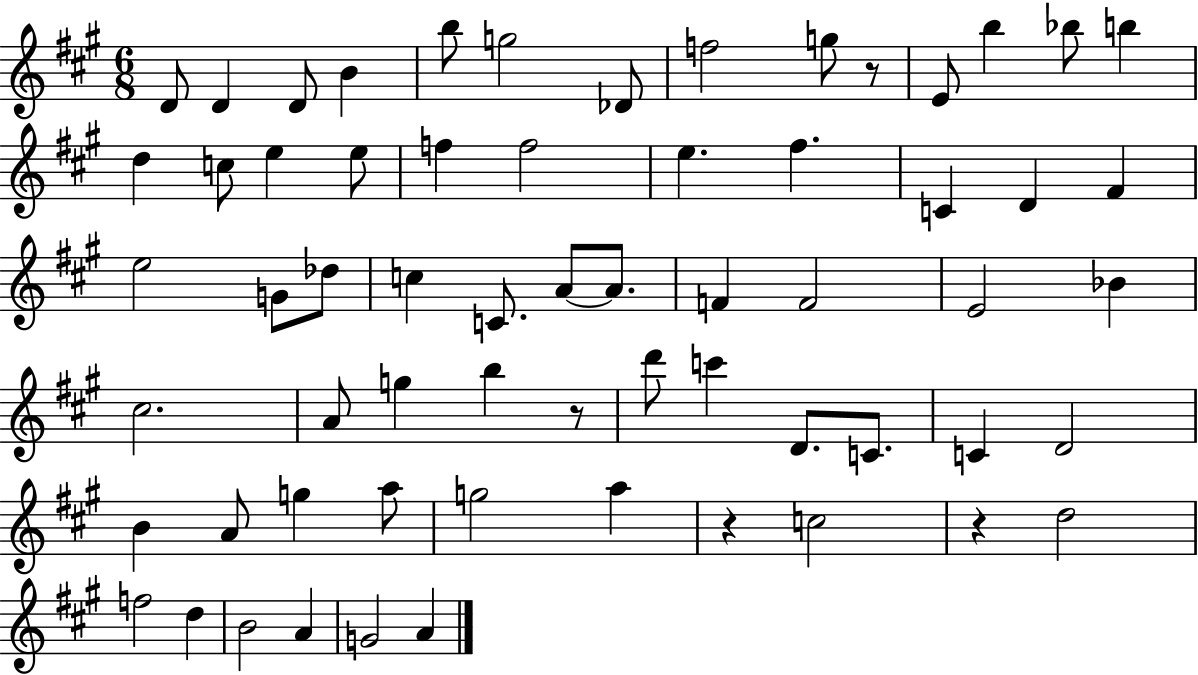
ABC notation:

X:1
T:
M:6/8
L:1/8
K:A
D D2 D B2 | b =g4 _D | =f4 =g z | E b2 _b =b2 |
d2 =c e2 e | =f2 =f4 | e3 f3 | =C2 D2 F2 |
e4 =G _d | =c2 =C3/2 A- A3/2 | =F2 =F4 | E4 _B2 |
c6 | A =g2 b2 z | d' =c'2 D3/2 =C3/2 | =C2 D4 |
B2 A =g2 a | =g4 a2 | z2 =c4 | z2 d4 |
=f4 d2 | B4 A2 | =G4 A2 |]